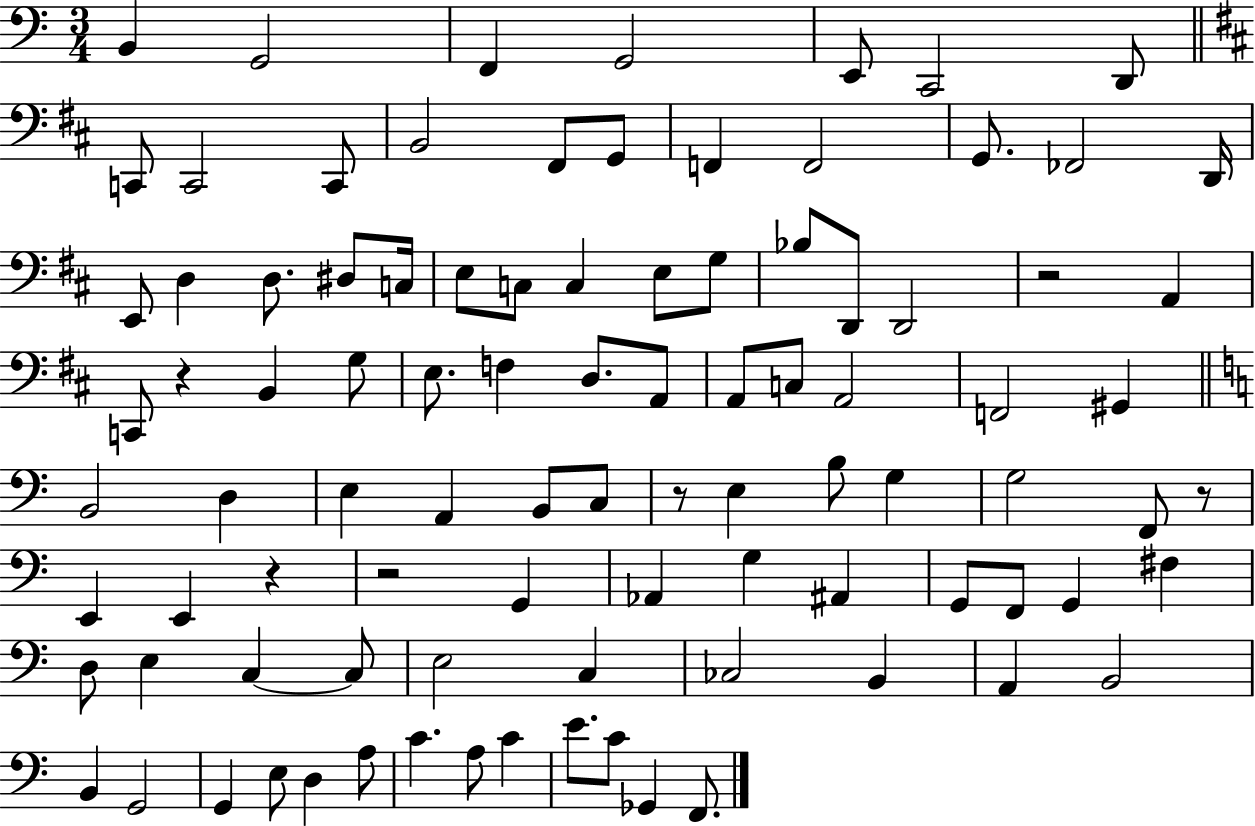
B2/q G2/h F2/q G2/h E2/e C2/h D2/e C2/e C2/h C2/e B2/h F#2/e G2/e F2/q F2/h G2/e. Fb2/h D2/s E2/e D3/q D3/e. D#3/e C3/s E3/e C3/e C3/q E3/e G3/e Bb3/e D2/e D2/h R/h A2/q C2/e R/q B2/q G3/e E3/e. F3/q D3/e. A2/e A2/e C3/e A2/h F2/h G#2/q B2/h D3/q E3/q A2/q B2/e C3/e R/e E3/q B3/e G3/q G3/h F2/e R/e E2/q E2/q R/q R/h G2/q Ab2/q G3/q A#2/q G2/e F2/e G2/q F#3/q D3/e E3/q C3/q C3/e E3/h C3/q Cb3/h B2/q A2/q B2/h B2/q G2/h G2/q E3/e D3/q A3/e C4/q. A3/e C4/q E4/e. C4/e Gb2/q F2/e.